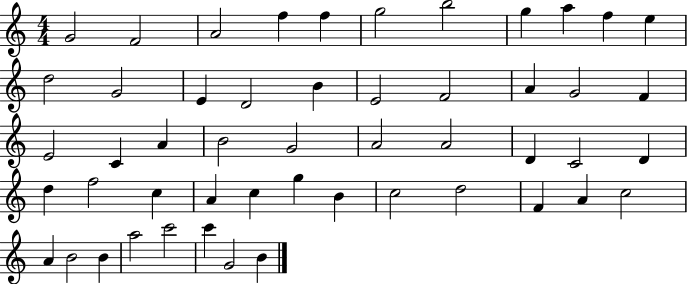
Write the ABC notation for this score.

X:1
T:
M:4/4
L:1/8
K:C
G4 F4 | A4 f2 f2 | g4 b4 | g2 a2 f2 e2 |
d4 G4 | E2 D4 B2 | E4 F4 | A2 G4 F2 |
E4 C2 A2 | B4 G4 | A4 A4 | D2 C4 D2 |
d2 f4 c2 | A2 c2 g2 B2 | c4 d4 | F2 A2 c4 |
A2 B4 B2 | a4 c'4 | c'2 G4 B2 |]